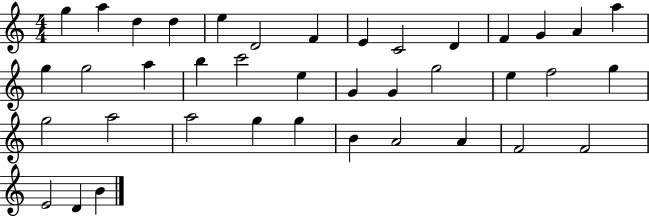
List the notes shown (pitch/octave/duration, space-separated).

G5/q A5/q D5/q D5/q E5/q D4/h F4/q E4/q C4/h D4/q F4/q G4/q A4/q A5/q G5/q G5/h A5/q B5/q C6/h E5/q G4/q G4/q G5/h E5/q F5/h G5/q G5/h A5/h A5/h G5/q G5/q B4/q A4/h A4/q F4/h F4/h E4/h D4/q B4/q